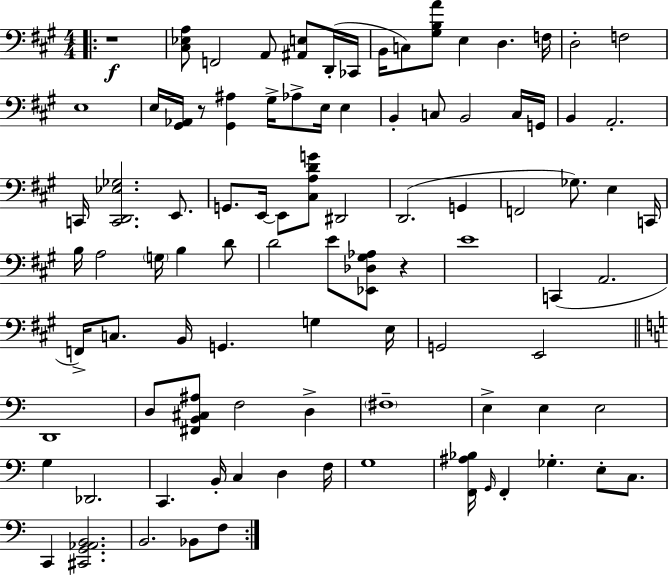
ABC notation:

X:1
T:
M:4/4
L:1/8
K:A clef=bass
|: !f!z8 | [C,_E,A,] =F,,4 A,, [^A,,=E,] (.D,,/2 _C,,/2 | B,,/2 =C,) [G,B,A] E,2 D,3 =F,/2 | .D,4 =F,4 |
E,8 | E,/2 [G,,_A,,]/2 z [G,,^A,]2 !accent!G,/2 !accent!_A, E,/2 E,2 | .B,,2 =C, B,,4 =C,/2 =G,,/2 | B,,2 .A,,6 |
=C,,/2 [=C,,D,,_E,_G,]6 =E,,3/2 | =G,,3/2 E,,/2- E,, [C,A,D=G] ^D,,4 | (D,,6 =G,,2 | =F,,4 _G,3/2) E,2 =C,,/2 |
B,/2 A,4 =G,/2 B,2 D | D4 E [_E,,_D,G,_A,] z2 | E8 | (=C,,2 A,,6 |
!accent!=F,,/2) =C,3/2 B,,/2 =G,,3 =G,2 E,/2 | =G,,4 E,,4 ||
K:C clef=bass
D,,8 | D, [^F,,B,,^C,^A,] =F,4 !accent!D,2 | !tenuto!^F,8 | !accent!E,2 E,2 E,4 |
G,2 _D,,6 | C,,3 .B,,/2 C,2 D,2 F,/2 | G,8 | [F,,^A,_B,]/2 {G,,/2} .F,,2 ._G,3 .E, C,3/2 |
C,,2 [^C,,G,,_A,,B,,]6 | B,,6 _B,, F, :|